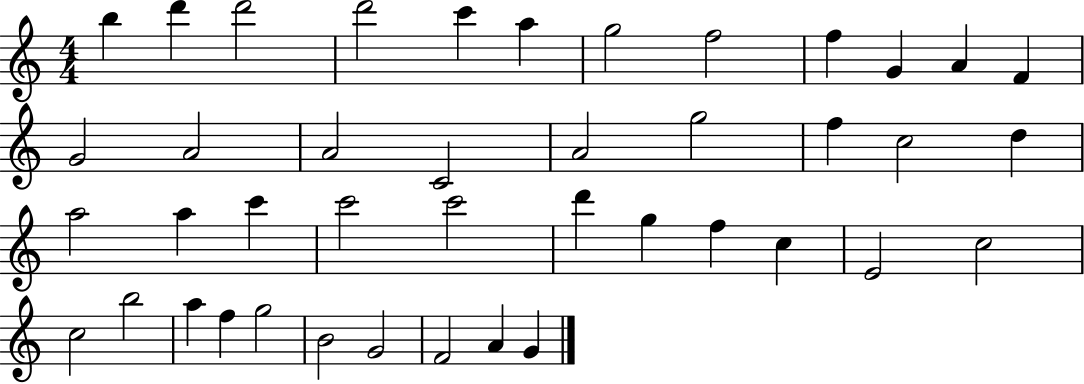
B5/q D6/q D6/h D6/h C6/q A5/q G5/h F5/h F5/q G4/q A4/q F4/q G4/h A4/h A4/h C4/h A4/h G5/h F5/q C5/h D5/q A5/h A5/q C6/q C6/h C6/h D6/q G5/q F5/q C5/q E4/h C5/h C5/h B5/h A5/q F5/q G5/h B4/h G4/h F4/h A4/q G4/q